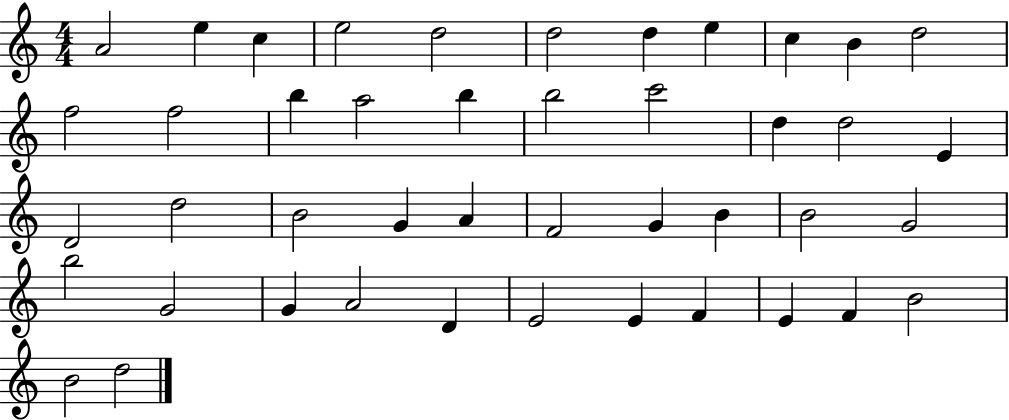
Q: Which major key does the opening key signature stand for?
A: C major